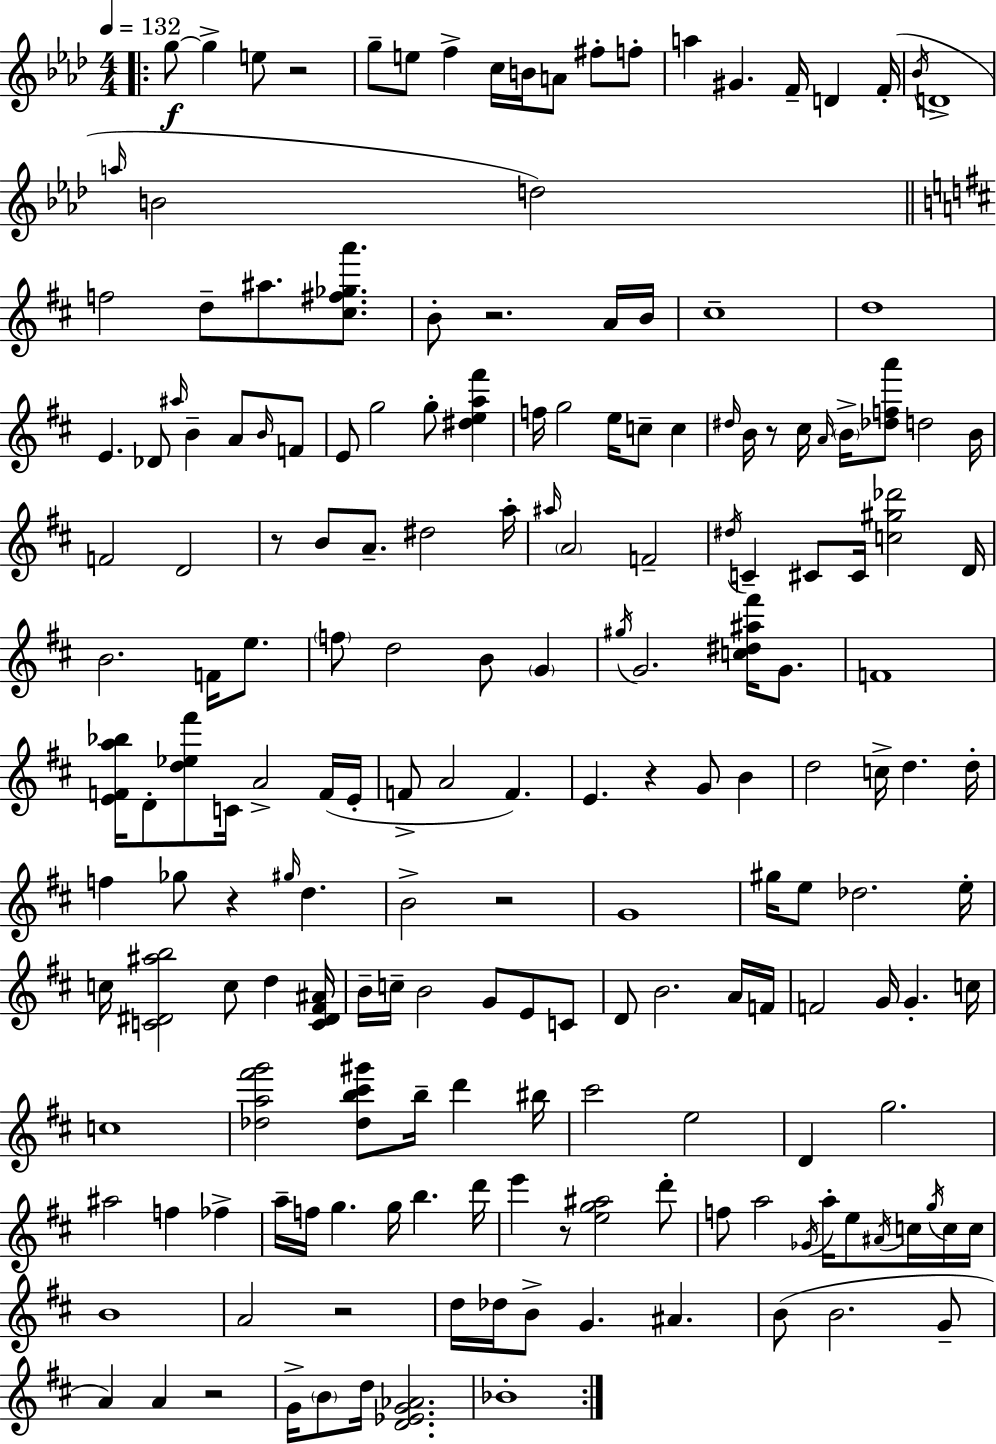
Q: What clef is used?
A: treble